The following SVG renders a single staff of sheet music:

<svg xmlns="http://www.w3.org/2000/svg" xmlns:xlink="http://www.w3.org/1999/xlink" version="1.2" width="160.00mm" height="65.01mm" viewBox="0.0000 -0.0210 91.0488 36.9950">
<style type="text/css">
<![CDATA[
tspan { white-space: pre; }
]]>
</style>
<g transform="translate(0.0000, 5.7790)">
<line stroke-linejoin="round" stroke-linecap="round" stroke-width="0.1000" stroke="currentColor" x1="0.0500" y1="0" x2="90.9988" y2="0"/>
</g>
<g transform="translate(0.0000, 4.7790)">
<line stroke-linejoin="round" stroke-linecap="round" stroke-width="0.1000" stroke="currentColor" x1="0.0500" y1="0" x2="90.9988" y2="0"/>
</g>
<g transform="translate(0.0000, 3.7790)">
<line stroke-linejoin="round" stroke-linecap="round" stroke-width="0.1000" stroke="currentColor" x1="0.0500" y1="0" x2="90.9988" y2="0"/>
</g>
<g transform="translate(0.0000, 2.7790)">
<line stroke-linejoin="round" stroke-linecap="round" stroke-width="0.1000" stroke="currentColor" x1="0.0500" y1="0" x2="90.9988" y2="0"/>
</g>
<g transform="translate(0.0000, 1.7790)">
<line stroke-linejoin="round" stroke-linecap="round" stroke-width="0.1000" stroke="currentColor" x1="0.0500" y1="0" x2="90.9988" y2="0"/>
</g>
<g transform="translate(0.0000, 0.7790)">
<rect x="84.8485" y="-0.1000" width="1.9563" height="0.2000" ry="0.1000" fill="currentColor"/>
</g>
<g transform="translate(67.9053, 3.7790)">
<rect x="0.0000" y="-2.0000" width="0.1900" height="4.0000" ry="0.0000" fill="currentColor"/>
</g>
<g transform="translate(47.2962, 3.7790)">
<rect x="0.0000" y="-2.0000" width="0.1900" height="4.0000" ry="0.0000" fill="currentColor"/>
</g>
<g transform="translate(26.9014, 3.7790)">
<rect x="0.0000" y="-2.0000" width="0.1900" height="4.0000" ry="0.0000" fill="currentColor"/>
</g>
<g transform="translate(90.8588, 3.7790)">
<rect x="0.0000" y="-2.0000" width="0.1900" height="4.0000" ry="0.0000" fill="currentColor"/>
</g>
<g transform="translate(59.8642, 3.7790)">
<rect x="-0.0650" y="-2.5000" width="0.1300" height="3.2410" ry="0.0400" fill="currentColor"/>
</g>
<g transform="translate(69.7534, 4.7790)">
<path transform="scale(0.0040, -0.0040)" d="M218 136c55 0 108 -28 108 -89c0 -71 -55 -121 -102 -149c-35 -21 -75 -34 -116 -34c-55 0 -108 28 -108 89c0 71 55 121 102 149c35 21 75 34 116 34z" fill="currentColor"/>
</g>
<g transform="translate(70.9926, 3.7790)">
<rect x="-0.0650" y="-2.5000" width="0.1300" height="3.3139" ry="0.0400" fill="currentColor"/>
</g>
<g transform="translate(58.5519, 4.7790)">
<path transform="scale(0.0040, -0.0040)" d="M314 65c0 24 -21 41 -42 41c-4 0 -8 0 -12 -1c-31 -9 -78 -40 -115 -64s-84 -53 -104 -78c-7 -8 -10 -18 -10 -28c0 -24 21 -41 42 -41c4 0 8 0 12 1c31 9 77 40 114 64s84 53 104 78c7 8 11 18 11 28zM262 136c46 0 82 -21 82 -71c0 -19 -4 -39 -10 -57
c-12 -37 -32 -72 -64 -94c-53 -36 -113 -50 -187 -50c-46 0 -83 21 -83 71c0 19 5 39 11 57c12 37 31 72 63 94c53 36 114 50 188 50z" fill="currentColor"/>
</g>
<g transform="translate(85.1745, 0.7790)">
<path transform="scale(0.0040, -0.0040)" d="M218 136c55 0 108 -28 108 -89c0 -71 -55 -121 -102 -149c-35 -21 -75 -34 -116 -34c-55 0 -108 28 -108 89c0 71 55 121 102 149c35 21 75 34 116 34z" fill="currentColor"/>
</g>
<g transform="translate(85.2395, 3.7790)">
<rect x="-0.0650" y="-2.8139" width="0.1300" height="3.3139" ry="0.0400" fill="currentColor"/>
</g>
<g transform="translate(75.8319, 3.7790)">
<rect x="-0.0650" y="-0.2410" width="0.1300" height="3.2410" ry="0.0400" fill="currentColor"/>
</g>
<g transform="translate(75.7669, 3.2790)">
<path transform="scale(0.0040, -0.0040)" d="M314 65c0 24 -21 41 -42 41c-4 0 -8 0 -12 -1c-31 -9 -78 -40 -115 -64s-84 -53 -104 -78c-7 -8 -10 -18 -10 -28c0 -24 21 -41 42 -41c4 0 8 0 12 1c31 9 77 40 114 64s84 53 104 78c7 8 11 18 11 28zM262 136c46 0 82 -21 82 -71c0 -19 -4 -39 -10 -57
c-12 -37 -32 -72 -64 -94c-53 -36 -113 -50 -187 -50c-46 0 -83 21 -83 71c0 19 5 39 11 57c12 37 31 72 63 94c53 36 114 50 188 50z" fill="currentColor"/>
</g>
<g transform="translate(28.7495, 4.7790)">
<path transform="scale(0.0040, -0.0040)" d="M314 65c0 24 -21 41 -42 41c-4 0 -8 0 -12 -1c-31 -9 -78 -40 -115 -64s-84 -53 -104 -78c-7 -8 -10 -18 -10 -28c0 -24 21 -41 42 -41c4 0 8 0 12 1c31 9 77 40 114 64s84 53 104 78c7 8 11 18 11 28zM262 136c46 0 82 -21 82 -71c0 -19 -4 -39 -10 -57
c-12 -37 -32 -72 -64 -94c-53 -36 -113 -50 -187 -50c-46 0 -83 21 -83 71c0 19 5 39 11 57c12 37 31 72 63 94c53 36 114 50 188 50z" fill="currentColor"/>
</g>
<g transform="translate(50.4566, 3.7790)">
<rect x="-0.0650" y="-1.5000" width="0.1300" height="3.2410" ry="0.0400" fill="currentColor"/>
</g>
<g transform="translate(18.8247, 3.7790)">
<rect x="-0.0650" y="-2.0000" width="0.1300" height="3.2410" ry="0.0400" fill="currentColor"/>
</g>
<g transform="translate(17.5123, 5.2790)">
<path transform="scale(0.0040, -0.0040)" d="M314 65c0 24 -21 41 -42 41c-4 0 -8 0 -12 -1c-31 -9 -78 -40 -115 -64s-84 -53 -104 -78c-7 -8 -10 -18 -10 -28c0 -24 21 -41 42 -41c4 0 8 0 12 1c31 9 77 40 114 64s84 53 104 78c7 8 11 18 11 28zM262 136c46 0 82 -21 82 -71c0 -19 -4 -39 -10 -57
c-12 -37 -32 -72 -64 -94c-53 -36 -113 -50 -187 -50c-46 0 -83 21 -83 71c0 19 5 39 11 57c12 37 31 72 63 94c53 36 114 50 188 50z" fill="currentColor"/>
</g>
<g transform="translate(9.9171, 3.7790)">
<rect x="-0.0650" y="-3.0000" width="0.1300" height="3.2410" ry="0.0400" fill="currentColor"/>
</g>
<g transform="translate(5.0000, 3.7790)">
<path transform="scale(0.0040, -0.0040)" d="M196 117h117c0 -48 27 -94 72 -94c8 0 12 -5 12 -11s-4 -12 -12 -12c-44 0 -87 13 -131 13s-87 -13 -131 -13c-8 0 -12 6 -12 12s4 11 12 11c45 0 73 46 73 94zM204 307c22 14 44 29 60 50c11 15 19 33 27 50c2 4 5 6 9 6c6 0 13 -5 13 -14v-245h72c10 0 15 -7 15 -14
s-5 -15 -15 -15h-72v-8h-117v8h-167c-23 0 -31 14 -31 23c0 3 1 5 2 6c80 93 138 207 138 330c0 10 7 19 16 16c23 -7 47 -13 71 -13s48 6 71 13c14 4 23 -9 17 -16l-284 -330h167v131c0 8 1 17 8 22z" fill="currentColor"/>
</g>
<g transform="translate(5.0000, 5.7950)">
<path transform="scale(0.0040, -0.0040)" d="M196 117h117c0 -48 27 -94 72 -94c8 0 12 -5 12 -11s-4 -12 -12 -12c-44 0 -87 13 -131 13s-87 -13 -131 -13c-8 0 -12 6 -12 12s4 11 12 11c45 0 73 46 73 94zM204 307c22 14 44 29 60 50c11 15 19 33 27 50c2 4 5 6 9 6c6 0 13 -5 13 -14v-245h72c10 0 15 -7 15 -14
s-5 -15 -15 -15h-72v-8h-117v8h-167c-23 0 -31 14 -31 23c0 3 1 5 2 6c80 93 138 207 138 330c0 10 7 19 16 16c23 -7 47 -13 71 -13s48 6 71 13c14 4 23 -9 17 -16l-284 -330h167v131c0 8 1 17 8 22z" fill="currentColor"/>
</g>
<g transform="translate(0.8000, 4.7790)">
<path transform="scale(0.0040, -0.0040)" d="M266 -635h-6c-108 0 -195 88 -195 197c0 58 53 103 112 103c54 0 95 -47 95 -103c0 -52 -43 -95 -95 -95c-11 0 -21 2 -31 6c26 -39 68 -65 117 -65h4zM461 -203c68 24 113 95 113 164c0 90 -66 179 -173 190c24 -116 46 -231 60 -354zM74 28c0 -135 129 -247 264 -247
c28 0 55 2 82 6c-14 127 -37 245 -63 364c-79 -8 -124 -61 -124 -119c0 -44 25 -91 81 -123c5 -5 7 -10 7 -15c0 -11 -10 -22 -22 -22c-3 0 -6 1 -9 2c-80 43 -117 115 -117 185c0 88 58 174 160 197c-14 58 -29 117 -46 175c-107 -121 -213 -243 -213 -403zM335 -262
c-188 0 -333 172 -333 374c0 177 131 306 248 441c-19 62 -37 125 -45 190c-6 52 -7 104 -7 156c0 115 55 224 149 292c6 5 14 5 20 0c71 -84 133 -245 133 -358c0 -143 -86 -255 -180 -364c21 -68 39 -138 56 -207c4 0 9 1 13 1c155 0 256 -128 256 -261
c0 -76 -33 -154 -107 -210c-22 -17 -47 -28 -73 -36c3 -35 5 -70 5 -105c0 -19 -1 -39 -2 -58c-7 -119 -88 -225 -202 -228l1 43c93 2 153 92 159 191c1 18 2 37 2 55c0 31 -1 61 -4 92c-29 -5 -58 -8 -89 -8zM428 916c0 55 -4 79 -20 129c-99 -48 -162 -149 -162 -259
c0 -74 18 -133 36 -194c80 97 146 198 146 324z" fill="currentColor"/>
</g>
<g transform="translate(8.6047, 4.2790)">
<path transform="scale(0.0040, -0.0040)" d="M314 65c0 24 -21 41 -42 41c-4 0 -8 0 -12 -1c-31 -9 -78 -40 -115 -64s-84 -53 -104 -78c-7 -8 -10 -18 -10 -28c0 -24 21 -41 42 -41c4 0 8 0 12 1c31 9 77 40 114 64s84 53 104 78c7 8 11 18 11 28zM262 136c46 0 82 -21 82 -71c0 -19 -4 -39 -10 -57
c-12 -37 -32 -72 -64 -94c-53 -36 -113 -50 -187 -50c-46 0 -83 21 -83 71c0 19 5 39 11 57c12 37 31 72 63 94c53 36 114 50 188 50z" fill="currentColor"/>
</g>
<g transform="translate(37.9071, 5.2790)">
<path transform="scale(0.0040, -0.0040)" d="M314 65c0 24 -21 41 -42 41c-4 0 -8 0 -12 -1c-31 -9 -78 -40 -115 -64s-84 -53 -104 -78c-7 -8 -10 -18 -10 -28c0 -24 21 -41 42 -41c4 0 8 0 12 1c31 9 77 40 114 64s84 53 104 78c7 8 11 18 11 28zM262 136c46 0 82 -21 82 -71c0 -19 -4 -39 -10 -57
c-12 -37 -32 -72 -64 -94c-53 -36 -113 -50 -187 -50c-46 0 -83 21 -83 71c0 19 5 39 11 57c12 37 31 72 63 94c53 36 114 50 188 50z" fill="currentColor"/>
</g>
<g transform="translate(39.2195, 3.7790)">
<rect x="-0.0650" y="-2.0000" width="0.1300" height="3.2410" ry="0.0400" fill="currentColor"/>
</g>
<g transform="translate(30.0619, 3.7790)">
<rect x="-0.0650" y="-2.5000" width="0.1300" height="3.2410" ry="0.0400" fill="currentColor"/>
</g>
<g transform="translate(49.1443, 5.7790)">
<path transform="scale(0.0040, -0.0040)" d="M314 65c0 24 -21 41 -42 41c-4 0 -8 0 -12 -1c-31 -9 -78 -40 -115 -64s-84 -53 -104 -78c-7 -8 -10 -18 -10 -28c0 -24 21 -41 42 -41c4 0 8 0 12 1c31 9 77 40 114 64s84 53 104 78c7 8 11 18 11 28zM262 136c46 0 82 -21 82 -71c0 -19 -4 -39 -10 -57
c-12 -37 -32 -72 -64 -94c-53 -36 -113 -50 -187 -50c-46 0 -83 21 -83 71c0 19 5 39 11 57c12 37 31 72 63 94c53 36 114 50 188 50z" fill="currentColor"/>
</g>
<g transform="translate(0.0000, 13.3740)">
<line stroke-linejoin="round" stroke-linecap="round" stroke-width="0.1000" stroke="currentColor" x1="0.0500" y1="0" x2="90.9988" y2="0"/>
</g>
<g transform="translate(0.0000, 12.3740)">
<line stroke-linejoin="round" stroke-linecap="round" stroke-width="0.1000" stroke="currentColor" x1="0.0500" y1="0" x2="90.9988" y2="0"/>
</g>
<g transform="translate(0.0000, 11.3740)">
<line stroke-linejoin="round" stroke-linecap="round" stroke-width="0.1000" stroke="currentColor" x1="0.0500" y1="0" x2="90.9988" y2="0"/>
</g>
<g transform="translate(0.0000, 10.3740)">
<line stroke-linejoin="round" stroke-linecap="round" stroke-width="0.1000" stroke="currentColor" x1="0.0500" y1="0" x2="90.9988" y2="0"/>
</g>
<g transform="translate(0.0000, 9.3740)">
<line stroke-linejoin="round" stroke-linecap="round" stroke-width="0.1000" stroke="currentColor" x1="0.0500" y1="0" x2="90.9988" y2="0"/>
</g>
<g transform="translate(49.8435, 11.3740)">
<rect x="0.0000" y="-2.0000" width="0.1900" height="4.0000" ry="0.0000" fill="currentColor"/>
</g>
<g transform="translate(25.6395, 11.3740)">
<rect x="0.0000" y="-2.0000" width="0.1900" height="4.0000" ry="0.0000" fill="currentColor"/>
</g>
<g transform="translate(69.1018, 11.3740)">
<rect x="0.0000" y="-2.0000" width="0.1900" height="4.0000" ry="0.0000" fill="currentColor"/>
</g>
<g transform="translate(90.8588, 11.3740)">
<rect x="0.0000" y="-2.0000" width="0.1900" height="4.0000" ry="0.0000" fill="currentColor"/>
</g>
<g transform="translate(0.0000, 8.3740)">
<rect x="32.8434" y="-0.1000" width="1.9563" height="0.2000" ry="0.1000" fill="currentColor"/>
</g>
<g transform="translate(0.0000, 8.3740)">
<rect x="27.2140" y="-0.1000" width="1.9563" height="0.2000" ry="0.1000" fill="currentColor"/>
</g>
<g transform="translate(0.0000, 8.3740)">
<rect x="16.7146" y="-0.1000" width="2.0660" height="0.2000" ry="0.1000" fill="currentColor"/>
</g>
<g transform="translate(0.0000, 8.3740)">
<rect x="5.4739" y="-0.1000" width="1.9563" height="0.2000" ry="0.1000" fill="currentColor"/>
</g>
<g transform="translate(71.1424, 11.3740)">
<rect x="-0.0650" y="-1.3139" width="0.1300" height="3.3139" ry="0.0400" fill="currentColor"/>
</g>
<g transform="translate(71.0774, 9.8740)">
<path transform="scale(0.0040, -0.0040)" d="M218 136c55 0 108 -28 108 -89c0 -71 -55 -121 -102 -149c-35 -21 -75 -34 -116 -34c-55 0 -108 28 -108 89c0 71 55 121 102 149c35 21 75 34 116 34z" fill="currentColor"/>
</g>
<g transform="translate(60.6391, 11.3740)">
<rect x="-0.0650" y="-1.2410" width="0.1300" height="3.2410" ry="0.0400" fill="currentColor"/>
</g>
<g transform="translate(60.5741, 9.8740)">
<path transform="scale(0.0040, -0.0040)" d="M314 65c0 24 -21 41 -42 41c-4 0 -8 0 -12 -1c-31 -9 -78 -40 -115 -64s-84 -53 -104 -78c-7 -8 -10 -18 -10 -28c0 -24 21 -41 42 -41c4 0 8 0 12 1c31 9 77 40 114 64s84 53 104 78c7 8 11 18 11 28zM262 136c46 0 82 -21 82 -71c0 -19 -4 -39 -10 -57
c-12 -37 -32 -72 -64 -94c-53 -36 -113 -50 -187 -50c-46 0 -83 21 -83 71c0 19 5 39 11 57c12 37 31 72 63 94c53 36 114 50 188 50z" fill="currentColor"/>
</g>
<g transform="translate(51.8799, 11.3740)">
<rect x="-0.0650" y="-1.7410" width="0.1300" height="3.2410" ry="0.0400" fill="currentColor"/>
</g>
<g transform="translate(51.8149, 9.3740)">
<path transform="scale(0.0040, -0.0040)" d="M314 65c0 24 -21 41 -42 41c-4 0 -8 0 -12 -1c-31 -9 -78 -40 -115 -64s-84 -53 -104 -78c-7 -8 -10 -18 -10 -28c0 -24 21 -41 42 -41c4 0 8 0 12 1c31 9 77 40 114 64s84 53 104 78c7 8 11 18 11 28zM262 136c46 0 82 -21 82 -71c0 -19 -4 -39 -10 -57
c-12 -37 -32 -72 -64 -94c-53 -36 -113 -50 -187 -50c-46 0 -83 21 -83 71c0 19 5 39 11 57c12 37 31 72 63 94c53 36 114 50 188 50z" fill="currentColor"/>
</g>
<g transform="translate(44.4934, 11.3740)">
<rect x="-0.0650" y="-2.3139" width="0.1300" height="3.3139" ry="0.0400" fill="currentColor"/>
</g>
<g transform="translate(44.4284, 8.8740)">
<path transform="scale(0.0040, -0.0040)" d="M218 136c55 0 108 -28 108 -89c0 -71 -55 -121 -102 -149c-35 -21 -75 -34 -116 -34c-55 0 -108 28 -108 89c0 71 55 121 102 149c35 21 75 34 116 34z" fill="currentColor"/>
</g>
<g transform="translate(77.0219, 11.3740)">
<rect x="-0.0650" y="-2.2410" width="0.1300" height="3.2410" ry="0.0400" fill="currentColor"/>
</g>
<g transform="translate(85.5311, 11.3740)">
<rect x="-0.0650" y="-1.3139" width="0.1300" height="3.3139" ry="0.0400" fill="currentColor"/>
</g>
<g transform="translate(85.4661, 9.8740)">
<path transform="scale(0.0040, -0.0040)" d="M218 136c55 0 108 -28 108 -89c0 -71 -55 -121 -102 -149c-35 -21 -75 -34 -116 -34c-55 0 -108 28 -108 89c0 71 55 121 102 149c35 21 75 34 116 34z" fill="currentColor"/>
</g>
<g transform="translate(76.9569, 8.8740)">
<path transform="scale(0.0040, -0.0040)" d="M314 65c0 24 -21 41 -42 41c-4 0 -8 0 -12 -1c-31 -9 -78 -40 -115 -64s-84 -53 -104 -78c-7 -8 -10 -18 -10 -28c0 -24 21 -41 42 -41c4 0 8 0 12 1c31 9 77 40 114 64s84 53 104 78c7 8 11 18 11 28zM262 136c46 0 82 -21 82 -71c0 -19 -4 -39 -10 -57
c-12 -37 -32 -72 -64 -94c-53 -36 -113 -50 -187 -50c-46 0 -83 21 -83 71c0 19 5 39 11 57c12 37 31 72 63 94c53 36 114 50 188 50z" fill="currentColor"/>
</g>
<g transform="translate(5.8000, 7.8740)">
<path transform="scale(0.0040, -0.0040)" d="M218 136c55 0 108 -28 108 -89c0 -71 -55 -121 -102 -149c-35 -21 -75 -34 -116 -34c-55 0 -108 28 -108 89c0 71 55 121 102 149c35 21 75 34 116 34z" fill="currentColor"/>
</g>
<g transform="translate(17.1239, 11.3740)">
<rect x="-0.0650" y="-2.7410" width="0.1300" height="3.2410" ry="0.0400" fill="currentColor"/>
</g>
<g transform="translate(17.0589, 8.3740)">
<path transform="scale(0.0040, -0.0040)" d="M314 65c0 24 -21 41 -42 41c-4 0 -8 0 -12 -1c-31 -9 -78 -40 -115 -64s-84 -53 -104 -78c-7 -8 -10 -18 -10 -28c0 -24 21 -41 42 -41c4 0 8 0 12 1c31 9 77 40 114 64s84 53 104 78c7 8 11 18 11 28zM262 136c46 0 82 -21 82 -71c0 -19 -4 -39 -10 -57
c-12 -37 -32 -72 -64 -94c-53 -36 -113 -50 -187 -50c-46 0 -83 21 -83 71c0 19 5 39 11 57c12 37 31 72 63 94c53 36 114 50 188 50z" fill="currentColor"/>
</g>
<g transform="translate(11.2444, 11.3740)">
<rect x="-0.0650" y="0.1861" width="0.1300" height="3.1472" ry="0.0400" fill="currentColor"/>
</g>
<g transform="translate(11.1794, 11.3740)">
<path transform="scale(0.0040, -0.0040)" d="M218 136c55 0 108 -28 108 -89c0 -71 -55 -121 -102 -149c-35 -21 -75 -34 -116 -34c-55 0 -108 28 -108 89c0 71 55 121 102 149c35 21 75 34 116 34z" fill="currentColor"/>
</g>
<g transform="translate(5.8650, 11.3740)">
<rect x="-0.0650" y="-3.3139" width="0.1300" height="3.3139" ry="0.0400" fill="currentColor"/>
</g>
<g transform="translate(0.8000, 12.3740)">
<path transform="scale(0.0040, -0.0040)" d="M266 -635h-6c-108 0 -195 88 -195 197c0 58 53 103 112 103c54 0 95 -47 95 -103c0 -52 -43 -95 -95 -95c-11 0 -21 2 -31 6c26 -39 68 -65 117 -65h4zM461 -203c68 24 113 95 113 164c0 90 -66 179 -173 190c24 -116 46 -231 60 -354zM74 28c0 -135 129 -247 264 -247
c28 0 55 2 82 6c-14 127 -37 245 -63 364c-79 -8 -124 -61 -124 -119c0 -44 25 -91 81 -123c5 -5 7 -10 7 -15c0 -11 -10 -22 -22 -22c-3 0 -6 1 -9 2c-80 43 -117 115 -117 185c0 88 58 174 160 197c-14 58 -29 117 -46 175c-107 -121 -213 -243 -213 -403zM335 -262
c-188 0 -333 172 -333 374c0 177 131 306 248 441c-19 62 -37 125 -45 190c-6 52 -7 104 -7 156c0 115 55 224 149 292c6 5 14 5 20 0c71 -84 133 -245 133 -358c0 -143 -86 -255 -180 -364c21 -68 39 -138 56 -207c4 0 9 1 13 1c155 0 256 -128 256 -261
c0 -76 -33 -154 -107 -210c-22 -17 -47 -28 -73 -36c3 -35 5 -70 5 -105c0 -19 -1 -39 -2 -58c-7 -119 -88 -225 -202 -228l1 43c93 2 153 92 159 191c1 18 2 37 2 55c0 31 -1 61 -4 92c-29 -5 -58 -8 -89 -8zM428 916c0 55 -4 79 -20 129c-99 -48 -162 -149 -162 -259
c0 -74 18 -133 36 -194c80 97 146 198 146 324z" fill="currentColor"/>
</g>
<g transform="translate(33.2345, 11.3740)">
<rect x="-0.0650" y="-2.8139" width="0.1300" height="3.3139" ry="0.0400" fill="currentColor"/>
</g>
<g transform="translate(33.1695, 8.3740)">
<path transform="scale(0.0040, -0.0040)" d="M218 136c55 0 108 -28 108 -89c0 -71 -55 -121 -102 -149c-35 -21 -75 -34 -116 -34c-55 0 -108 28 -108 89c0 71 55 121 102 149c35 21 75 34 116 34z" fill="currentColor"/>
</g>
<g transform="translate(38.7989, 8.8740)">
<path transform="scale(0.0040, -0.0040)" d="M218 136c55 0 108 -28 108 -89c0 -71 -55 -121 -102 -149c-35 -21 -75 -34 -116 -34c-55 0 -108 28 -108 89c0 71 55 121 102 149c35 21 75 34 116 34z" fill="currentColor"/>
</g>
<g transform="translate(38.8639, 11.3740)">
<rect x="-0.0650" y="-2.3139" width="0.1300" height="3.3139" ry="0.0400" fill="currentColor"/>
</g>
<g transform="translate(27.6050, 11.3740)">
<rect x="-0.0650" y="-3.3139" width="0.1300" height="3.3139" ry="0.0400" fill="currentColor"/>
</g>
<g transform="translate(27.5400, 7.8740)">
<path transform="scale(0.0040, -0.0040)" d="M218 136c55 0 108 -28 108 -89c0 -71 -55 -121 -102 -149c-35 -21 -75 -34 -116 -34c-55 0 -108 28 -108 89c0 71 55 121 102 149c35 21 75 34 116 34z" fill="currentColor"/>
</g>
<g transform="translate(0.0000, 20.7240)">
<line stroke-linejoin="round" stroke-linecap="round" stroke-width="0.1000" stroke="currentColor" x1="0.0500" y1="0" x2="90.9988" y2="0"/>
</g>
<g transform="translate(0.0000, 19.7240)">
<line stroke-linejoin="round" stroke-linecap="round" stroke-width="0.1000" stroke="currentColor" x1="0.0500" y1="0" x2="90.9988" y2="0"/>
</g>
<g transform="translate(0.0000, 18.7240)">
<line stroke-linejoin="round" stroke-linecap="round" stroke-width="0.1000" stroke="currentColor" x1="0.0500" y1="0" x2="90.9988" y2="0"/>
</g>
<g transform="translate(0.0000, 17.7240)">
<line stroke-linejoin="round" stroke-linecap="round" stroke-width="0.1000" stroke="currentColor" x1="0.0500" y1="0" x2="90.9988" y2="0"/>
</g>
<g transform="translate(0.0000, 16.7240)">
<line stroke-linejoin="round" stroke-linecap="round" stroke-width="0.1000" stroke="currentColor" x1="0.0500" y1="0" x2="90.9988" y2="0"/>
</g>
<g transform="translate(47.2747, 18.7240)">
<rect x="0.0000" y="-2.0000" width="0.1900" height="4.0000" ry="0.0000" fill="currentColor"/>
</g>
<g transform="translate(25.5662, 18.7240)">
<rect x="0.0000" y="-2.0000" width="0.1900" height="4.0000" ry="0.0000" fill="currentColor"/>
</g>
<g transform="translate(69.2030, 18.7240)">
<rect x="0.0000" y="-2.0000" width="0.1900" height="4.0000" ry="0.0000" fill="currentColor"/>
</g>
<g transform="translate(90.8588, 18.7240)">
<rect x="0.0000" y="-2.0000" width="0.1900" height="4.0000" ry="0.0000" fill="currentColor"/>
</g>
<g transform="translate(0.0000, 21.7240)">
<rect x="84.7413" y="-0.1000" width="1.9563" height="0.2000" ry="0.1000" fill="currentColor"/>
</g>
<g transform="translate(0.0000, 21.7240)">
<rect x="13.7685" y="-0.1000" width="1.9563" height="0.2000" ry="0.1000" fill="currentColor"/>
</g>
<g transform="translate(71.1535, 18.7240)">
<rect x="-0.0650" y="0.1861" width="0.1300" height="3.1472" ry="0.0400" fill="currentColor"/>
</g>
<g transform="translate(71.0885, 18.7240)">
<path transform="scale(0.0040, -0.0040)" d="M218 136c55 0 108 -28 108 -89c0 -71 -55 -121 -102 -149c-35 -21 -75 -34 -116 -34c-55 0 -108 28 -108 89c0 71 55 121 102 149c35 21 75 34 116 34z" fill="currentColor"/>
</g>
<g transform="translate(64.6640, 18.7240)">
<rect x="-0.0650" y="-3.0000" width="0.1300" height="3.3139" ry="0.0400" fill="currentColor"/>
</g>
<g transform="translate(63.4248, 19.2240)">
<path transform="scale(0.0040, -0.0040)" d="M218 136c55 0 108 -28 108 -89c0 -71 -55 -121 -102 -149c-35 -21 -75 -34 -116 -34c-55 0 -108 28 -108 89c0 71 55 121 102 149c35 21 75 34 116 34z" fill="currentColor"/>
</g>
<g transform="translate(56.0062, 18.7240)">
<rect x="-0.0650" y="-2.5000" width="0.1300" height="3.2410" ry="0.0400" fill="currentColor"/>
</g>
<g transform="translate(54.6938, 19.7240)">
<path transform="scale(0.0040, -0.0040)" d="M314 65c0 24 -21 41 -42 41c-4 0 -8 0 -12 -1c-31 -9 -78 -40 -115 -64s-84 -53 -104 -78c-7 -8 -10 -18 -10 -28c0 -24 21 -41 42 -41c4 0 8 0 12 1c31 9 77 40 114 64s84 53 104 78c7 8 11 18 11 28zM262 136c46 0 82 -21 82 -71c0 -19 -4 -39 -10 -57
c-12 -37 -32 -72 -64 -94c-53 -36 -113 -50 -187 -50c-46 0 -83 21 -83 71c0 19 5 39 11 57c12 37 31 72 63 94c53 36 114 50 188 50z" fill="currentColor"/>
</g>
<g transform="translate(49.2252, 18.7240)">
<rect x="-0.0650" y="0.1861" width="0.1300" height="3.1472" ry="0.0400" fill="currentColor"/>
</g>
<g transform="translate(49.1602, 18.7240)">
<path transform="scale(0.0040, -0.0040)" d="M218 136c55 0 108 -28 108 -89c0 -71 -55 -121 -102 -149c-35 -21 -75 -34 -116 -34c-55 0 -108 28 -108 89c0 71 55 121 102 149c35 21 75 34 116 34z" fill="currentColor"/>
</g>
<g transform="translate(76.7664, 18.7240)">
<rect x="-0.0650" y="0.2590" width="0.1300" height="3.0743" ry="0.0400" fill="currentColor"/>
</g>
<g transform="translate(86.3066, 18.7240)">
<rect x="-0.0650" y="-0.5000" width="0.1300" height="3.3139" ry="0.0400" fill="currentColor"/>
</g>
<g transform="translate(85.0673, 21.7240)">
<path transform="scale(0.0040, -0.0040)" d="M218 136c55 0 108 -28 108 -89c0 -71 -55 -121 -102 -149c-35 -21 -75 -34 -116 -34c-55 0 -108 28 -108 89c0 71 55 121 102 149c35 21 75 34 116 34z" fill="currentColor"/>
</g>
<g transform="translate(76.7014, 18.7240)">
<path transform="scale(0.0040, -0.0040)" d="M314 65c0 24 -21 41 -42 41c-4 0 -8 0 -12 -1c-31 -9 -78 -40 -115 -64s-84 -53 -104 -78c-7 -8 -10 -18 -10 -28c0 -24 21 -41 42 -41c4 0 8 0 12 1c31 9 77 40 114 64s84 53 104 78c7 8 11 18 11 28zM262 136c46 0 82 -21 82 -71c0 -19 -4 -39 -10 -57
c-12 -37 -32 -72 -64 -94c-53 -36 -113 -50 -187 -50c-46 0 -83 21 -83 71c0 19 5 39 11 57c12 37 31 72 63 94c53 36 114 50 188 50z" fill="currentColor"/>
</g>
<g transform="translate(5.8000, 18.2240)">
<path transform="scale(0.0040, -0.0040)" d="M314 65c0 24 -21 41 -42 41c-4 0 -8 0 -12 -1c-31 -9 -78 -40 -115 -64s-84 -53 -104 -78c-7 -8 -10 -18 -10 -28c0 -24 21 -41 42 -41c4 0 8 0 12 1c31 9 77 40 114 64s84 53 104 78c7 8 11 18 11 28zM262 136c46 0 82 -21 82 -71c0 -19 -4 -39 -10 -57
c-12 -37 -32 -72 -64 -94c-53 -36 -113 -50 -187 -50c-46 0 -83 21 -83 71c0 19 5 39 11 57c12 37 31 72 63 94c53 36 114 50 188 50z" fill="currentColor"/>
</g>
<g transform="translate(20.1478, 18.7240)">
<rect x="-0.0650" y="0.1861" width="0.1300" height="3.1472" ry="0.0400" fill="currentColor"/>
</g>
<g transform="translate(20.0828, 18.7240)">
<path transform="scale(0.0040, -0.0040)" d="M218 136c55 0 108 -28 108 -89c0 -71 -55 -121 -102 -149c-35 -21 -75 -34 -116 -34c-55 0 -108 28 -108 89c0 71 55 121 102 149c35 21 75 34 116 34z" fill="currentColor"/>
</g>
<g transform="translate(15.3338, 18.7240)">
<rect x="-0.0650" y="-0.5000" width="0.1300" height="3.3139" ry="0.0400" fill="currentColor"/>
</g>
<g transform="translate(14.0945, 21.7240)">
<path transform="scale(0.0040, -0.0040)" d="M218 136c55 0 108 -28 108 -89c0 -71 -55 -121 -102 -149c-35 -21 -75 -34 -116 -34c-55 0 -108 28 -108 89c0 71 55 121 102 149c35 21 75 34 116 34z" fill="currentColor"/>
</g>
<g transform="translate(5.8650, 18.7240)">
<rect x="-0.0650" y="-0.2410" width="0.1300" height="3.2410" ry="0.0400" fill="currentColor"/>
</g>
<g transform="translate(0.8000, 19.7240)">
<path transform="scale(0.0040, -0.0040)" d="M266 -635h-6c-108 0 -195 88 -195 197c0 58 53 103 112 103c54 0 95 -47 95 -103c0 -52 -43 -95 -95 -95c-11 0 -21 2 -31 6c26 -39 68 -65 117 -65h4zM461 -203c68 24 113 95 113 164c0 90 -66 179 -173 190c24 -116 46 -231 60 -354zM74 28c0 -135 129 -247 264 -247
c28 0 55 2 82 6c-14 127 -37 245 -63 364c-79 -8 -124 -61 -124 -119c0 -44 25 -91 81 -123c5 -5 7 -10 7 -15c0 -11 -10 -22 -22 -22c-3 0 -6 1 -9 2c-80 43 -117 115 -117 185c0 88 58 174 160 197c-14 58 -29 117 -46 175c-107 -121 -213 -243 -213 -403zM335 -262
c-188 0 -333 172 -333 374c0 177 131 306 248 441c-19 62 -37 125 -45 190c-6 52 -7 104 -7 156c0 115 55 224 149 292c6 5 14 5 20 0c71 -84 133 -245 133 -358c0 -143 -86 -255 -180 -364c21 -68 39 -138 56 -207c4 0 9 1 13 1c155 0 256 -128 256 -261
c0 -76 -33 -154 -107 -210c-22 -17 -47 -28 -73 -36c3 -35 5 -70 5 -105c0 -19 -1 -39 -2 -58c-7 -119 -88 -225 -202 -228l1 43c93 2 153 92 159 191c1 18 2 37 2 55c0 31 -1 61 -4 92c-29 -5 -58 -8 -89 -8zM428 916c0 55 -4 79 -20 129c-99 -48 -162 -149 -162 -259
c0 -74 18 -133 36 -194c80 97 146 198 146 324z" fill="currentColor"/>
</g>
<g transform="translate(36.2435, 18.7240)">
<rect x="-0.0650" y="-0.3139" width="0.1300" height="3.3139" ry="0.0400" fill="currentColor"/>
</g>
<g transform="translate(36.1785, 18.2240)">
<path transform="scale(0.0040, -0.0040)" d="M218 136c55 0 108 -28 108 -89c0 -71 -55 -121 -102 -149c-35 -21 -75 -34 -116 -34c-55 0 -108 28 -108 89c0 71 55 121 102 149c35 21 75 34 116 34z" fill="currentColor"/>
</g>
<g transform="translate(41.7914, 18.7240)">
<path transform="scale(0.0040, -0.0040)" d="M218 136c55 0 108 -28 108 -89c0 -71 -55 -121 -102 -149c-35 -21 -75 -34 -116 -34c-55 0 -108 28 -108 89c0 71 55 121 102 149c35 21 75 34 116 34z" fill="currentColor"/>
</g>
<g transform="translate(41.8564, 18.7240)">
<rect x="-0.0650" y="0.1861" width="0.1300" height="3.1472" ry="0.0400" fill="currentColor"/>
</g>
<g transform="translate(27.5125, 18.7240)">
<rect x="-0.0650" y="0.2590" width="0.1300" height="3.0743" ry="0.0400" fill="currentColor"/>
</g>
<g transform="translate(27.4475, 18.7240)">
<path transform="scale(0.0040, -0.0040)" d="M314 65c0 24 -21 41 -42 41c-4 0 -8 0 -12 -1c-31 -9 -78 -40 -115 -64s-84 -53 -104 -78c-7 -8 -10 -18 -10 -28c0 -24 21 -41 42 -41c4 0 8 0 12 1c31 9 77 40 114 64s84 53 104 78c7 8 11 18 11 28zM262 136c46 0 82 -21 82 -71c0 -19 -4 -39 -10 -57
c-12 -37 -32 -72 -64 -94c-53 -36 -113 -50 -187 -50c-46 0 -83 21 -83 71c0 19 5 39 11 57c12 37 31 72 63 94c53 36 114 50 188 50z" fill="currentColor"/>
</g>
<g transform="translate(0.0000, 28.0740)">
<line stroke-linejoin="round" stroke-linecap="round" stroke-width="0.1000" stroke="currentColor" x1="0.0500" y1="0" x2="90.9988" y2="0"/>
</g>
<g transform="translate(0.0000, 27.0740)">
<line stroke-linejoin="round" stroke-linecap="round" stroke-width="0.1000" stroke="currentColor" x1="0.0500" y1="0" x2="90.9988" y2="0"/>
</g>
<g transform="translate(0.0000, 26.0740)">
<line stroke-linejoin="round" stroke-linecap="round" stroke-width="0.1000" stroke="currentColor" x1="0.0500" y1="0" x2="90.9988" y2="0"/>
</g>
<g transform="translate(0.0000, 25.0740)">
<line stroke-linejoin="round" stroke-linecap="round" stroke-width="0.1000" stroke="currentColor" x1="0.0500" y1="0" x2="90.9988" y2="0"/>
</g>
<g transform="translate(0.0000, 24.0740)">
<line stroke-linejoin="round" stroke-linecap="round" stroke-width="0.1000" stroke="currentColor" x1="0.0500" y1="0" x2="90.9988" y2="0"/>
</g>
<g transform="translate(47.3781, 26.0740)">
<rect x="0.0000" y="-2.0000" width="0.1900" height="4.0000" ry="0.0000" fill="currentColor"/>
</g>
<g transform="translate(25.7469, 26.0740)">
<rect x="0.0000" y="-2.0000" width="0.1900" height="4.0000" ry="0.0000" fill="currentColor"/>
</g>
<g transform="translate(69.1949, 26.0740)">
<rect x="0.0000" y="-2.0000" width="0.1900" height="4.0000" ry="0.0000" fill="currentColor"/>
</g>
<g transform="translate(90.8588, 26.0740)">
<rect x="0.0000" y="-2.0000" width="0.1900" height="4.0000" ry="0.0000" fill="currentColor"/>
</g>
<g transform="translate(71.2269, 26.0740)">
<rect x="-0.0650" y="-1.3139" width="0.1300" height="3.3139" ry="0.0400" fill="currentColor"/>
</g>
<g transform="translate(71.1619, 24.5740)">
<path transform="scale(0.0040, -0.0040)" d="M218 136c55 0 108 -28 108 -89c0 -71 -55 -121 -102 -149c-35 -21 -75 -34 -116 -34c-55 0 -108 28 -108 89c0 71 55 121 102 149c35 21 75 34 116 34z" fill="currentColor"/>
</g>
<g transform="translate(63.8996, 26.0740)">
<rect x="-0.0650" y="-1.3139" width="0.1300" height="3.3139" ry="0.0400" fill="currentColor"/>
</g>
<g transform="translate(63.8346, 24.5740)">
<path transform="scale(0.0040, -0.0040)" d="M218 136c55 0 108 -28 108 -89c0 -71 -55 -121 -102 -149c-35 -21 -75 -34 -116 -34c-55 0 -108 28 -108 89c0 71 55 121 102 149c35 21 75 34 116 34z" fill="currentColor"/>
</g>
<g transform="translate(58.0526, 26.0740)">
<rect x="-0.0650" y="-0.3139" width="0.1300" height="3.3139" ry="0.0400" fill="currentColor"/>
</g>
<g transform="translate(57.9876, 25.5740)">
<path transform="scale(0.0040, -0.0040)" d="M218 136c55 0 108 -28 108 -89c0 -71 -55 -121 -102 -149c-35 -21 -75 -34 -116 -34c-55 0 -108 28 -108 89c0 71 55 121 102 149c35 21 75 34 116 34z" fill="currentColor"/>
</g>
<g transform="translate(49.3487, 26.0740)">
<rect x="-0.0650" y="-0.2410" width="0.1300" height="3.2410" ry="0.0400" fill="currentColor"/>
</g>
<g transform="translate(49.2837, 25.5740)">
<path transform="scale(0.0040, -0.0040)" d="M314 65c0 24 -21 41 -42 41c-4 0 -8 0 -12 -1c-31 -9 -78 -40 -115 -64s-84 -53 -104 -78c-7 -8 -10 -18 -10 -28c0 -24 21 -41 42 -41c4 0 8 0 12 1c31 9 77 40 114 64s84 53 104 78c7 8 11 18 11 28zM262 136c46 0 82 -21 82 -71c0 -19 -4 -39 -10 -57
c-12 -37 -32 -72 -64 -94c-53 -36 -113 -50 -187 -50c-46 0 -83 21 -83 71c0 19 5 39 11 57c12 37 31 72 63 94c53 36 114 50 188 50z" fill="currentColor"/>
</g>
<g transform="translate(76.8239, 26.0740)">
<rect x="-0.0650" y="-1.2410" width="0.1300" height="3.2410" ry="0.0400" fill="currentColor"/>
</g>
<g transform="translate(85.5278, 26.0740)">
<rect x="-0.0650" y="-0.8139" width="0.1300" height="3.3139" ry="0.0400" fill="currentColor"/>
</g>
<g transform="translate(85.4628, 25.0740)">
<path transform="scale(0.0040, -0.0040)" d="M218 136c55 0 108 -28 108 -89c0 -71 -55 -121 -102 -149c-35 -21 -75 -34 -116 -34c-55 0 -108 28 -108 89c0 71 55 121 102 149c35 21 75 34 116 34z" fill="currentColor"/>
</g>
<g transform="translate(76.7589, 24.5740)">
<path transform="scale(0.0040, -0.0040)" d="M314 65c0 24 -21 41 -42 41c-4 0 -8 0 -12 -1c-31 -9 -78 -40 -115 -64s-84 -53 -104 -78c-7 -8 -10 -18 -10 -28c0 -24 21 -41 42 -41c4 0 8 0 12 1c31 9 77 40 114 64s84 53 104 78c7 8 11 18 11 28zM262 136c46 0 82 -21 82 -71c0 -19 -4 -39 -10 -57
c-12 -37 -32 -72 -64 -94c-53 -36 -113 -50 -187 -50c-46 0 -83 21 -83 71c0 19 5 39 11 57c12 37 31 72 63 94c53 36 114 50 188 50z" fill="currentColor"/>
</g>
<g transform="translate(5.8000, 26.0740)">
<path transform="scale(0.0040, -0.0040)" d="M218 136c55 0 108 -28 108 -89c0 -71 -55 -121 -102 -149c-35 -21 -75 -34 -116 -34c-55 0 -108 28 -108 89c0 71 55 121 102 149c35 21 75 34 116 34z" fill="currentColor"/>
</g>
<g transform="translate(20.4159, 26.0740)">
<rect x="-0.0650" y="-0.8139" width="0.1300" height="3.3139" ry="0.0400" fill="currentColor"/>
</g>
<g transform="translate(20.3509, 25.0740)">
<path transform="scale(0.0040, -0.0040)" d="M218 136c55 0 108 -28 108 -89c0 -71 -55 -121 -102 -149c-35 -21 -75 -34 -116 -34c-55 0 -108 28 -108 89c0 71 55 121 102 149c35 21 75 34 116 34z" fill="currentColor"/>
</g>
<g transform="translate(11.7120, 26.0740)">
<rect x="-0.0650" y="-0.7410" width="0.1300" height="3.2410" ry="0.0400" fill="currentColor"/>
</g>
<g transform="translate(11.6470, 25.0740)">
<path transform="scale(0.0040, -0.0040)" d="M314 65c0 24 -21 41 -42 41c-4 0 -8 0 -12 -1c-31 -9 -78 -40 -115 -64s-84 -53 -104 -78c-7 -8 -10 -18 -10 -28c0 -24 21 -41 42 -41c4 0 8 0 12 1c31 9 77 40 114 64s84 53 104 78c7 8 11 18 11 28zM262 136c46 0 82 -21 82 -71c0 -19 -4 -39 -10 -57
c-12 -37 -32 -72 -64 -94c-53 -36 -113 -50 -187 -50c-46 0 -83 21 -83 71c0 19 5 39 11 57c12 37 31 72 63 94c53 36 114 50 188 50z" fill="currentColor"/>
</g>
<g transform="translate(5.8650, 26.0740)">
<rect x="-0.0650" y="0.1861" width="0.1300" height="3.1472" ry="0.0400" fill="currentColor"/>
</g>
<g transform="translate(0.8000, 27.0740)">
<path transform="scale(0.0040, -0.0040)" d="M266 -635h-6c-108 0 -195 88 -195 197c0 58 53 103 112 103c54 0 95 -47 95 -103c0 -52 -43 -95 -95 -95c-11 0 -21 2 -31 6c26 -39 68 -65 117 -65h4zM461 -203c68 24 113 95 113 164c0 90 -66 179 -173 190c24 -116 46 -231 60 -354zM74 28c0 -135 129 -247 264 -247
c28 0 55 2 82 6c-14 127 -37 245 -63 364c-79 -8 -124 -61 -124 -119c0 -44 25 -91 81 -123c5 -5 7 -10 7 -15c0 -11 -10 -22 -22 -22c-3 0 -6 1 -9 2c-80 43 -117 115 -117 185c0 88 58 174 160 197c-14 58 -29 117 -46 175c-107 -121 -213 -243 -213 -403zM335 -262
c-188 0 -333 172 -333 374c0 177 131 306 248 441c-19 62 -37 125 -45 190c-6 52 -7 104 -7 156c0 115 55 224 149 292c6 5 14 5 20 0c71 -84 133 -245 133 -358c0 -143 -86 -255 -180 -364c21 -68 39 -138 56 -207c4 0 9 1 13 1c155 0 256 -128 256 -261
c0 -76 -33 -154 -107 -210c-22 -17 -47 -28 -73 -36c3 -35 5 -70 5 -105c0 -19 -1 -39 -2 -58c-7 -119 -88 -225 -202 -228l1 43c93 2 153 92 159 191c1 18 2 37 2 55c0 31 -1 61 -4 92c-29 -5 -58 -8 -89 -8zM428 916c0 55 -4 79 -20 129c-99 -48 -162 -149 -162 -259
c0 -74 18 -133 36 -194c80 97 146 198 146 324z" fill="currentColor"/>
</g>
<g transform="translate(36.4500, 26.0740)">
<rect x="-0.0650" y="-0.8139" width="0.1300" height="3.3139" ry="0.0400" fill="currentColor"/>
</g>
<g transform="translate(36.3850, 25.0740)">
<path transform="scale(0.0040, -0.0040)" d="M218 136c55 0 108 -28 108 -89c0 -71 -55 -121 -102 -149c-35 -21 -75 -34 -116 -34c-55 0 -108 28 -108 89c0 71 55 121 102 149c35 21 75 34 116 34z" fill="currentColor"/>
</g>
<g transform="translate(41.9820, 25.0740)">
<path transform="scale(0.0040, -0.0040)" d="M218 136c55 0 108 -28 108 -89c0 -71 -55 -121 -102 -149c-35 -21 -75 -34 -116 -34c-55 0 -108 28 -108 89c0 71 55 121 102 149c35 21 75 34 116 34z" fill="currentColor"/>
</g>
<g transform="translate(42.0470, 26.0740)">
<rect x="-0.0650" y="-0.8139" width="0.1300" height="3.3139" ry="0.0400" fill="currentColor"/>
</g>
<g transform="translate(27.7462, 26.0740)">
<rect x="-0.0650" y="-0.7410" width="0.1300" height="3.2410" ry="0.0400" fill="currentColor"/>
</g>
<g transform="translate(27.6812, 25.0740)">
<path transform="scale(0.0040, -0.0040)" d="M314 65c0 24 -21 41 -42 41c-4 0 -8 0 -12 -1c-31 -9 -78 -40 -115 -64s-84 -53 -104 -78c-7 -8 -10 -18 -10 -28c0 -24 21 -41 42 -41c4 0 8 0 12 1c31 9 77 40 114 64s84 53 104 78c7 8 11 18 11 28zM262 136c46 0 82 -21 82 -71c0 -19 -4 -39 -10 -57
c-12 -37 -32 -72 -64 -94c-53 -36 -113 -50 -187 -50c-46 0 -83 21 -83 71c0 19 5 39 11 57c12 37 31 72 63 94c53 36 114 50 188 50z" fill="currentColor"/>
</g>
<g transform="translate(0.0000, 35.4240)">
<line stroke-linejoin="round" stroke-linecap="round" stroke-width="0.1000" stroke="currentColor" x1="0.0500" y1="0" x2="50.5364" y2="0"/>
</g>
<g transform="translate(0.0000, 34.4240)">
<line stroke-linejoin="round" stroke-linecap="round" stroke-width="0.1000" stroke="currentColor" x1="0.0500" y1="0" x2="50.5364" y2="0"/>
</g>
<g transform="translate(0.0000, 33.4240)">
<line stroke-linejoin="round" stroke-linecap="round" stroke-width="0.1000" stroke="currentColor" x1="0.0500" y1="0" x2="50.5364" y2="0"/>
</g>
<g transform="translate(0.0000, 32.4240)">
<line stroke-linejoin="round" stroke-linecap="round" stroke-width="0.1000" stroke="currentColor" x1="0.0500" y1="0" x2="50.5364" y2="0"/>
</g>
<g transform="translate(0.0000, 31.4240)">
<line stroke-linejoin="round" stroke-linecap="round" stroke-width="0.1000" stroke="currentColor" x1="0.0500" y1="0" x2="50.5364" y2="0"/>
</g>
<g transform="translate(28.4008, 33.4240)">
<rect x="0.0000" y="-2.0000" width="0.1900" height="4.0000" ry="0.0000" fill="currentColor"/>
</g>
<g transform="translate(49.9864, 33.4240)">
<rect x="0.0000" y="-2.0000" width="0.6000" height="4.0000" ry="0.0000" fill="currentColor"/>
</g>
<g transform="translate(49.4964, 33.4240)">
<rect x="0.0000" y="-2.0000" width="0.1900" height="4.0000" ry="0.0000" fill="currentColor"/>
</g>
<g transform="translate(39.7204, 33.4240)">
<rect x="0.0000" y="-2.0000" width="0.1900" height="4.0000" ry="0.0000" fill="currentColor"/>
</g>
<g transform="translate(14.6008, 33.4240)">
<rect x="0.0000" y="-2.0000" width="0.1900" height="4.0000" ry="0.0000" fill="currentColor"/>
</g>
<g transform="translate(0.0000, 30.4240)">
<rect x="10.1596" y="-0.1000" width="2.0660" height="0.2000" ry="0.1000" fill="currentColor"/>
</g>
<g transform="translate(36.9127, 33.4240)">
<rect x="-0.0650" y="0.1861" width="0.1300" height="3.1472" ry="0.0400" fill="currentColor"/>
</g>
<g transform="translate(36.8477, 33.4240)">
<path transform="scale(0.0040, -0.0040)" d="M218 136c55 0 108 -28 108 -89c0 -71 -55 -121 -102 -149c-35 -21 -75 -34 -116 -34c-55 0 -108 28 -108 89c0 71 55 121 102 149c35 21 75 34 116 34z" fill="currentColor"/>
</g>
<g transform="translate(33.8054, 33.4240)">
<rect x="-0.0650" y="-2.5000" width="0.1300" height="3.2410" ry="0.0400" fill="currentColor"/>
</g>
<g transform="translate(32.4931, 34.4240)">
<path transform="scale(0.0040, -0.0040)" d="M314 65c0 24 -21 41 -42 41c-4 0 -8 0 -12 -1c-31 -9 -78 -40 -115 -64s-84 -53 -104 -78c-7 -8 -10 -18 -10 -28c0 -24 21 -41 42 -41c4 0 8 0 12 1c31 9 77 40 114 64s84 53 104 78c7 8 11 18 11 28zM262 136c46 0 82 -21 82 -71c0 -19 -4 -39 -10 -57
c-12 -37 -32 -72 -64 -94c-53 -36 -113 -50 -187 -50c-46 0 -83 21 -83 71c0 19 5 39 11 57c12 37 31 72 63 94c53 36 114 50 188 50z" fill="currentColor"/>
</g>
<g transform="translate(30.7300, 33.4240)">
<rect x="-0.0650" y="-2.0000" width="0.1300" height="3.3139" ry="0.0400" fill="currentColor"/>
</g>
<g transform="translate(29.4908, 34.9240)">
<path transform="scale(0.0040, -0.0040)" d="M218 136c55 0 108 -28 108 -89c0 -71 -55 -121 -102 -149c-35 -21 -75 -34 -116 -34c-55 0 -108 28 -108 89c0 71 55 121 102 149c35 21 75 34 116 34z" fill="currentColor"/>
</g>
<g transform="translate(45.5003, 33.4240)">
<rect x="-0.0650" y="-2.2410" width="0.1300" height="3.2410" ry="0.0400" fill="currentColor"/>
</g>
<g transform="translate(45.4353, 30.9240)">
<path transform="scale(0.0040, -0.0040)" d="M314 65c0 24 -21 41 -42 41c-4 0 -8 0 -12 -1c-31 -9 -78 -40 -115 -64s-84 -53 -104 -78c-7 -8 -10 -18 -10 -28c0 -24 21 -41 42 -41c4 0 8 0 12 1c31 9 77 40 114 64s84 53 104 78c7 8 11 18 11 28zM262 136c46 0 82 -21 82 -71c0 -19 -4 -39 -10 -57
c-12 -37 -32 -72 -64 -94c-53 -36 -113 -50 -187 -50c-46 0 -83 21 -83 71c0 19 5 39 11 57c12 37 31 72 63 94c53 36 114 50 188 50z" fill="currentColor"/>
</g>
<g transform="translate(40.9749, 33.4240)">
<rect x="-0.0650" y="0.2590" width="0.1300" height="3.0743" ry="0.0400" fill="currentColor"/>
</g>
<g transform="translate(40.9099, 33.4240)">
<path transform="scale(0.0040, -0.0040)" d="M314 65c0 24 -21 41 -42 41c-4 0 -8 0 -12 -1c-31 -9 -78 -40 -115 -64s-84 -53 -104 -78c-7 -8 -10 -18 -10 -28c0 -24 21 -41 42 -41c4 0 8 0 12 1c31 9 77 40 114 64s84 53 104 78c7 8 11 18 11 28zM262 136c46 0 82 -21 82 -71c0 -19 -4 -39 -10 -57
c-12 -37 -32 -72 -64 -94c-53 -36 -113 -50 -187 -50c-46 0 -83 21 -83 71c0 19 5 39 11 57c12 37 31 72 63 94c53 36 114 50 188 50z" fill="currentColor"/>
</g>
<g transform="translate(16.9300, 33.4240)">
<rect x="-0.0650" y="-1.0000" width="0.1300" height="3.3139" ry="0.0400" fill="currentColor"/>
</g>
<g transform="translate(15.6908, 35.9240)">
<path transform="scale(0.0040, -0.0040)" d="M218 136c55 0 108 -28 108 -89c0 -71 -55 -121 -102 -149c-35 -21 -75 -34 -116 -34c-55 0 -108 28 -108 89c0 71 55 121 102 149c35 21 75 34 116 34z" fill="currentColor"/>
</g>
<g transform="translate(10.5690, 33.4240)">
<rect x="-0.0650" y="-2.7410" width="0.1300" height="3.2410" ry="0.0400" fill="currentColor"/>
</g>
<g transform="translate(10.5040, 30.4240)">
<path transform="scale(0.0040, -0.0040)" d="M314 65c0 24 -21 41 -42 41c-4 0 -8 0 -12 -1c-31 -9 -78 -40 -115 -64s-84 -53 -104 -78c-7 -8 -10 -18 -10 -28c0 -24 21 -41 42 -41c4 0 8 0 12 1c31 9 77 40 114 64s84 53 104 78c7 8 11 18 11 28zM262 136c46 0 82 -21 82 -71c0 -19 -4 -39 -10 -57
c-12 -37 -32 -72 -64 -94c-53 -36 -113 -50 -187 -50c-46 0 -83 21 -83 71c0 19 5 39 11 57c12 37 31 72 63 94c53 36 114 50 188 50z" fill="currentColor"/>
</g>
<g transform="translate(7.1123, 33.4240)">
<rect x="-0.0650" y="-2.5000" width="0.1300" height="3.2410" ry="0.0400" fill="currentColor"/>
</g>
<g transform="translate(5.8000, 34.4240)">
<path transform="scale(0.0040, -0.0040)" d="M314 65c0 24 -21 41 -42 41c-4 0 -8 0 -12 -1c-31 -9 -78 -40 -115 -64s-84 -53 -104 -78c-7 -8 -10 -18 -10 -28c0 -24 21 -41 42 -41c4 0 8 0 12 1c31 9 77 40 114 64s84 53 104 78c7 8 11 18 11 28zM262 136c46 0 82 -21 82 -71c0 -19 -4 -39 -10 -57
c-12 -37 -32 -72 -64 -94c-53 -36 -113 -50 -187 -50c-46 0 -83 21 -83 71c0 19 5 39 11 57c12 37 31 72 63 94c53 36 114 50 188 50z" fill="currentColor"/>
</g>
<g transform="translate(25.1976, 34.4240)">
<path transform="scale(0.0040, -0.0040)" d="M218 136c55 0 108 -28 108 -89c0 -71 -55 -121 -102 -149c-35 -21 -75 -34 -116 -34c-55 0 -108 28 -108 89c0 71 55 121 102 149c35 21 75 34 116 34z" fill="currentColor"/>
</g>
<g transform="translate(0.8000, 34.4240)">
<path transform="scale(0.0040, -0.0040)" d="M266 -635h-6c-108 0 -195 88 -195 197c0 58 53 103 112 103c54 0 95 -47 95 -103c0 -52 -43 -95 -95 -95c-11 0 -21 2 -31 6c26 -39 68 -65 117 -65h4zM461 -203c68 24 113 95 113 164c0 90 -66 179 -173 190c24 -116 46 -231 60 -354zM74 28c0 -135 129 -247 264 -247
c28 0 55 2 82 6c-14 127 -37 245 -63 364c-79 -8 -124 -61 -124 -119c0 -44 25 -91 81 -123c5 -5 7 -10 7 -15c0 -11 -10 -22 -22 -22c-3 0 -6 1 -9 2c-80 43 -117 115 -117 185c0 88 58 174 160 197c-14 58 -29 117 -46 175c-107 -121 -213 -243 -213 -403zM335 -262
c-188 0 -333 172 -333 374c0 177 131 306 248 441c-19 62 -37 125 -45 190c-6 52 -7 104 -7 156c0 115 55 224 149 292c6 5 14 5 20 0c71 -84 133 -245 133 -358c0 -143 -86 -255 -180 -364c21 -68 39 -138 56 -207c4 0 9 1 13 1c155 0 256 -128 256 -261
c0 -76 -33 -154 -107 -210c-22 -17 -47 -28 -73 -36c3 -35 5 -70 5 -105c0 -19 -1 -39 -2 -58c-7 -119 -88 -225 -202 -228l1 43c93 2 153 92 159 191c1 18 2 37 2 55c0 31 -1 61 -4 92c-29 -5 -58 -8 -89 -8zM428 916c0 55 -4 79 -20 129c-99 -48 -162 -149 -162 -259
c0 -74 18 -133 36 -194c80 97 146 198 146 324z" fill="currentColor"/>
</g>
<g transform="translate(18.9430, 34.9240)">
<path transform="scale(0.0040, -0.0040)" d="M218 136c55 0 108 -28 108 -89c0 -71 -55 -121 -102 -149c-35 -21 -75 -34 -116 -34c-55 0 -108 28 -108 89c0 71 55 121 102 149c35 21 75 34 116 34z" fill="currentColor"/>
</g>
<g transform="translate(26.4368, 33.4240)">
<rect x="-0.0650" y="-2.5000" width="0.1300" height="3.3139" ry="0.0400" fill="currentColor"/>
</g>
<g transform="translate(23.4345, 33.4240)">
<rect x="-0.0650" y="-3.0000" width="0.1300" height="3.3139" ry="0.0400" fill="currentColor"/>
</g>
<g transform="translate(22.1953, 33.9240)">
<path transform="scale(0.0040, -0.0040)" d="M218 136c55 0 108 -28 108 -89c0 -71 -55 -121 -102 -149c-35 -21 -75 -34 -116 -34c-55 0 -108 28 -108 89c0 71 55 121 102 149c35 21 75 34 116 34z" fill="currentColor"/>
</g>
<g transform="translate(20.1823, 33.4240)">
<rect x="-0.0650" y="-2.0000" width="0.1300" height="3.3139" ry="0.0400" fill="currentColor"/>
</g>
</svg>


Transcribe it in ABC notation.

X:1
T:
M:4/4
L:1/8
K:C
A4 F4 | G4 F4 | E4 G4 | G2 c4 a2 |
b2 B2 a4 | b2 a2 g2 g2 | f4 e4 | e2 g4 e2 |
c4 C2 B2 | B4 c2 B2 | B2 G4 A2 | B2 B4 C2 |
B2 d4 d2 | d4 d2 d2 | c4 c2 e2 | e2 e4 d2 |
G4 a4 | D2 F2 A2 G2 | F2 G4 B2 | B4 g4 |]